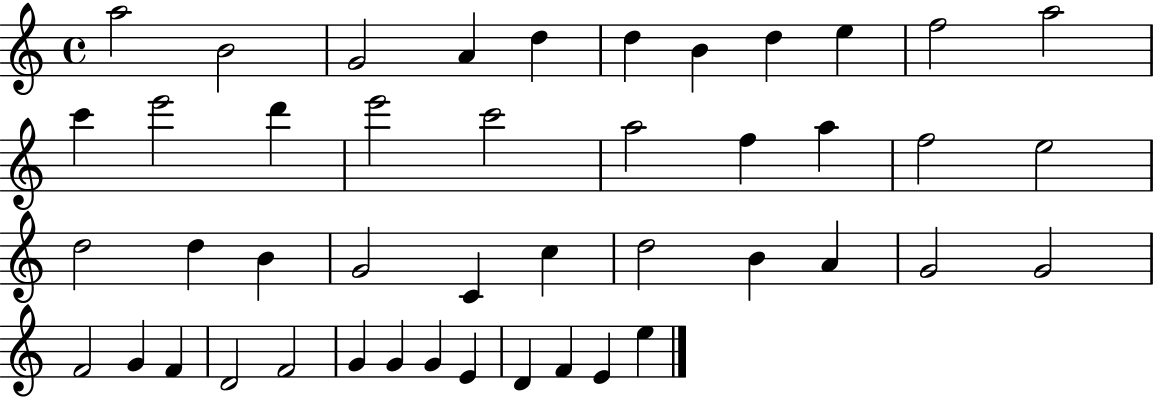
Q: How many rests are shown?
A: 0